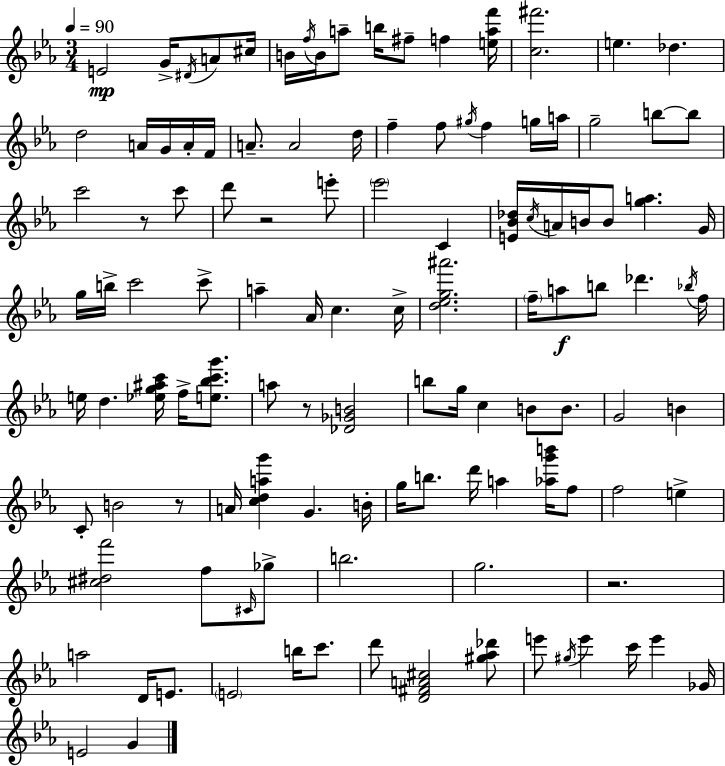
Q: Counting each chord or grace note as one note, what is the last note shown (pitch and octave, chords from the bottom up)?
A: G4